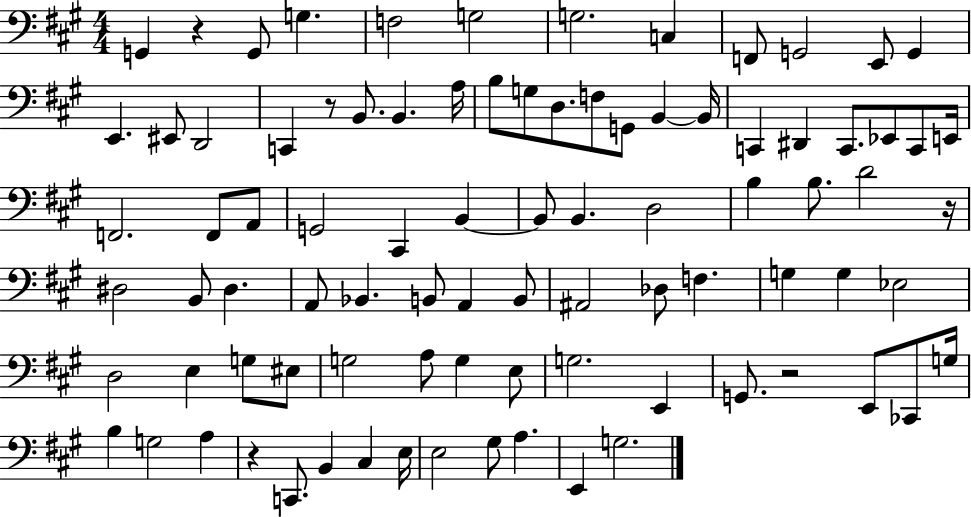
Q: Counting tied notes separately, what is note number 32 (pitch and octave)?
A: F2